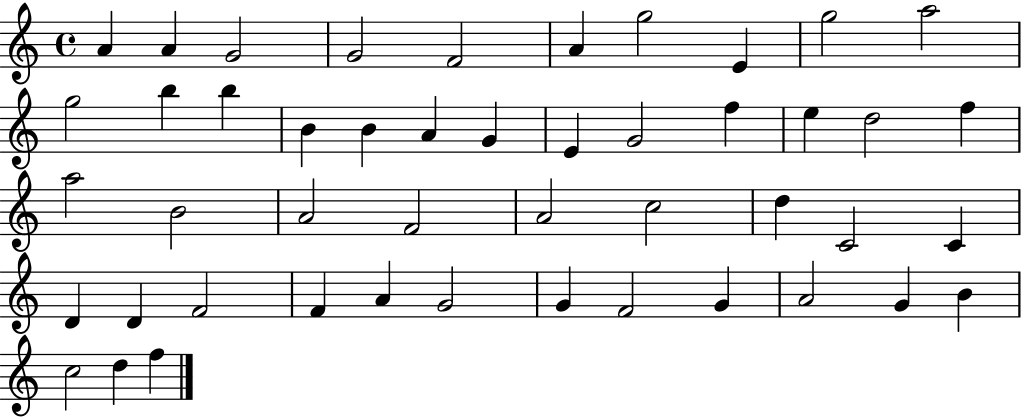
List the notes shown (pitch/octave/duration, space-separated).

A4/q A4/q G4/h G4/h F4/h A4/q G5/h E4/q G5/h A5/h G5/h B5/q B5/q B4/q B4/q A4/q G4/q E4/q G4/h F5/q E5/q D5/h F5/q A5/h B4/h A4/h F4/h A4/h C5/h D5/q C4/h C4/q D4/q D4/q F4/h F4/q A4/q G4/h G4/q F4/h G4/q A4/h G4/q B4/q C5/h D5/q F5/q